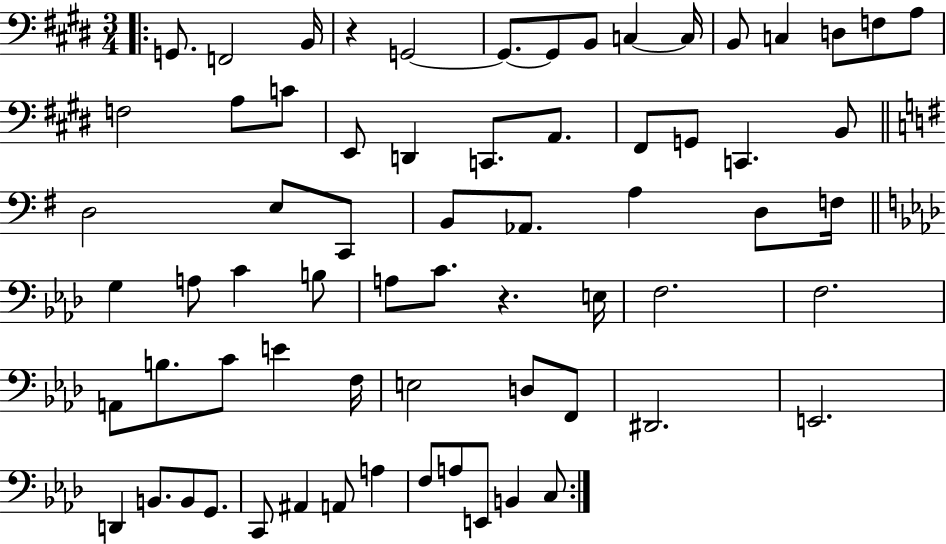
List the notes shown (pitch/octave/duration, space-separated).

G2/e. F2/h B2/s R/q G2/h G2/e. G2/e B2/e C3/q C3/s B2/e C3/q D3/e F3/e A3/e F3/h A3/e C4/e E2/e D2/q C2/e. A2/e. F#2/e G2/e C2/q. B2/e D3/h E3/e C2/e B2/e Ab2/e. A3/q D3/e F3/s G3/q A3/e C4/q B3/e A3/e C4/e. R/q. E3/s F3/h. F3/h. A2/e B3/e. C4/e E4/q F3/s E3/h D3/e F2/e D#2/h. E2/h. D2/q B2/e. B2/e G2/e. C2/e A#2/q A2/e A3/q F3/e A3/e E2/e B2/q C3/e